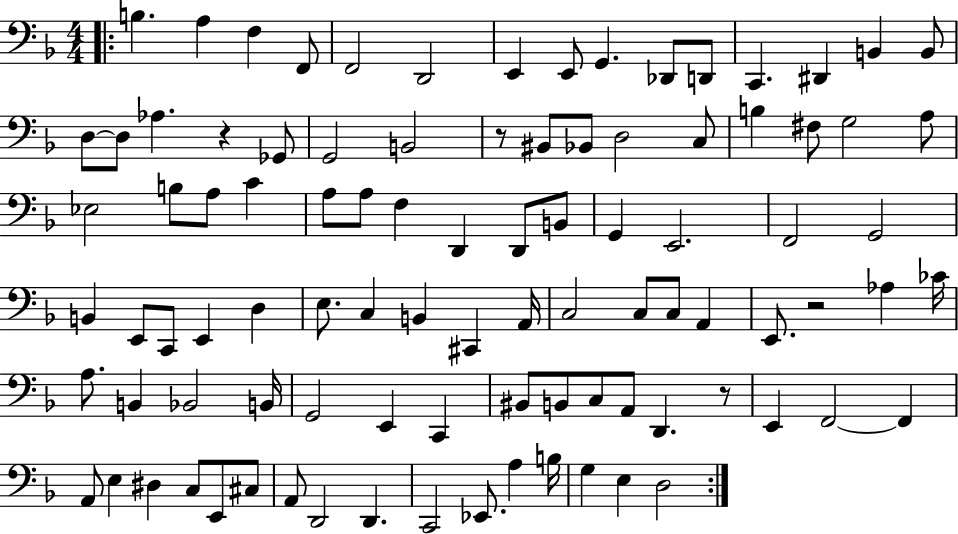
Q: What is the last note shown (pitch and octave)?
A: D3